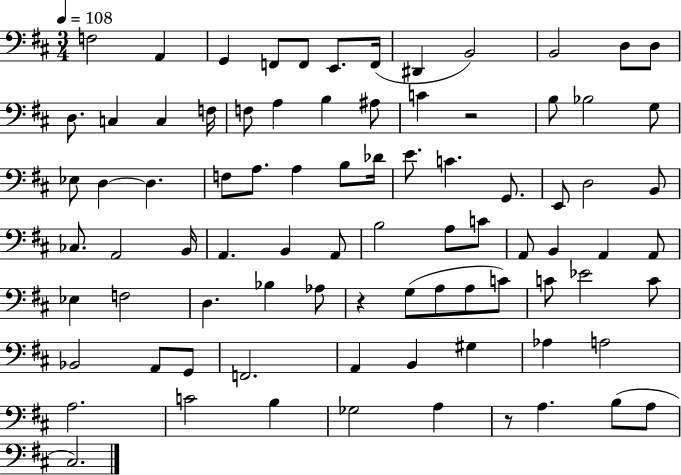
{
  \clef bass
  \numericTimeSignature
  \time 3/4
  \key d \major
  \tempo 4 = 108
  f2 a,4 | g,4 f,8 f,8 e,8. f,16( | dis,4 b,2) | b,2 d8 d8 | \break d8. c4 c4 f16 | f8 a4 b4 ais8 | c'4 r2 | b8 bes2 g8 | \break ees8 d4~ d4. | f8 a8. a4 b8 des'16 | e'8. c'4. g,8. | e,8 d2 b,8 | \break ces8. a,2 b,16 | a,4. b,4 a,8 | b2 a8 c'8 | a,8 b,4 a,4 a,8 | \break ees4 f2 | d4. bes4 aes8 | r4 g8( a8 a8 c'8) | c'8 ees'2 c'8 | \break bes,2 a,8 g,8 | f,2. | a,4 b,4 gis4 | aes4 a2 | \break a2. | c'2 b4 | ges2 a4 | r8 a4. b8( a8 | \break cis2.) | \bar "|."
}